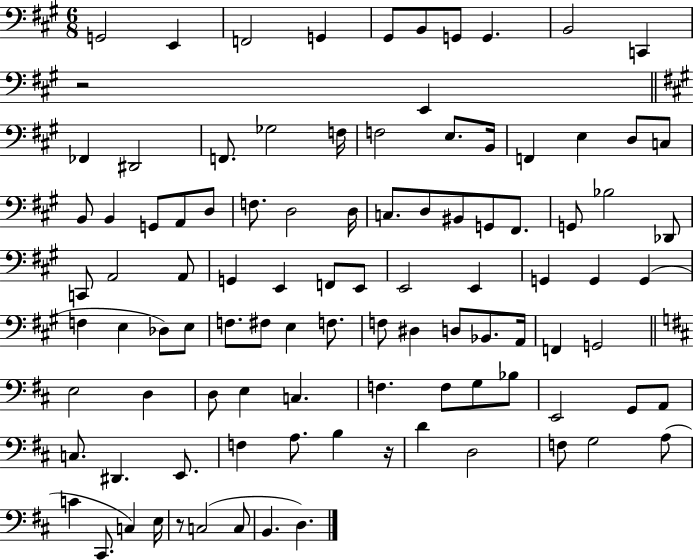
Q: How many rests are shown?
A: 3